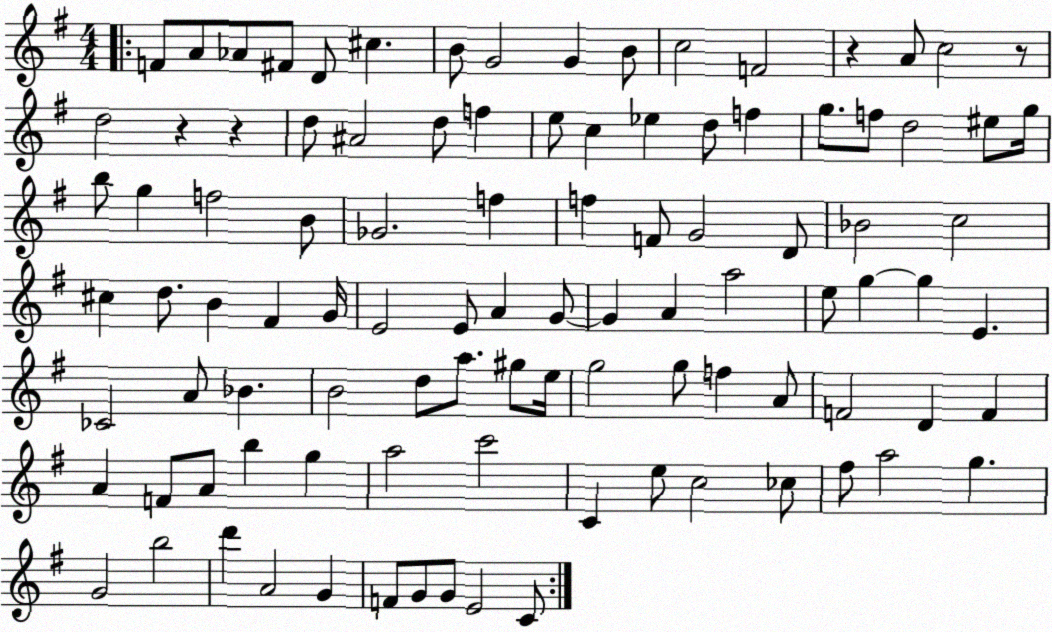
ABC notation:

X:1
T:
M:4/4
L:1/8
K:G
|: =F A _A ^F D ^c3 | B G4 G2 B | c4 =F4 | z2 A c4 z |
d4 z2 z2 | d ^A4 d =f2 | e c2 _e2 d =f2 | g3/2 =f d4 ^e g/2 |
b g2 =f4 B | _G6 =f2 | =f2 =F G4 D | _B4 c4 |
^c2 d3/2 B2 F2 G/2 | E4 E A2 G- | G2 A2 a4 | e g2- g2 E3 |
_C4 A _B3 | B4 d a3/2 ^g e/2 | g4 g =f2 A | =F4 D2 =F2 |
A2 =F A b2 g2 | a4 c'4 | C2 e c4 _c | f a4 g3 |
G4 b4 | d'2 A4 G2 | =F G G E4 C :|